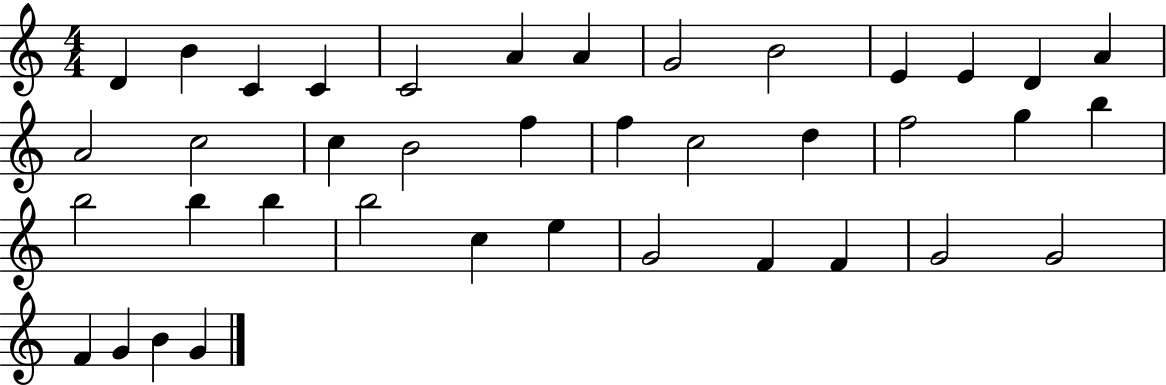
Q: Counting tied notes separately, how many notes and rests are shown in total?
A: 39